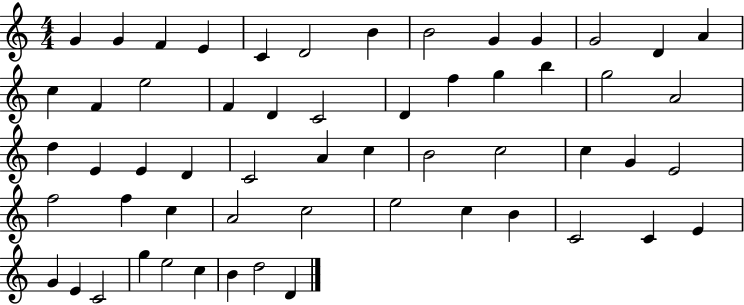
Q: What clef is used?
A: treble